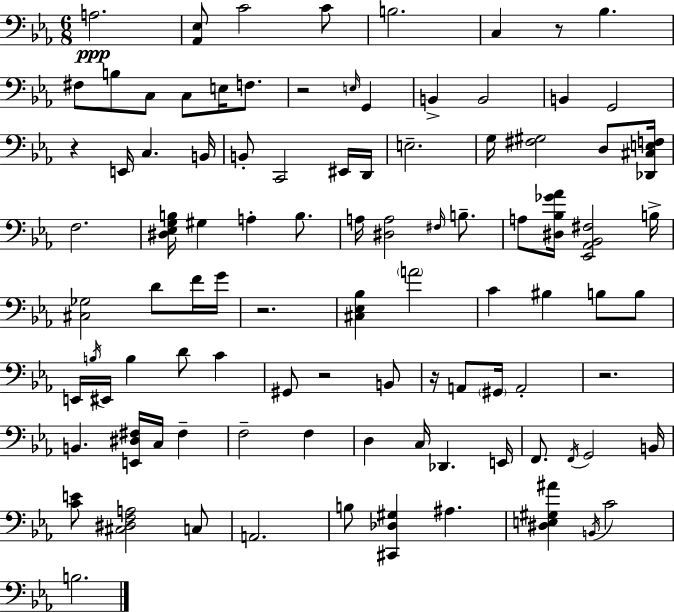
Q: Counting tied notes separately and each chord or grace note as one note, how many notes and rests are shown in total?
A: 97